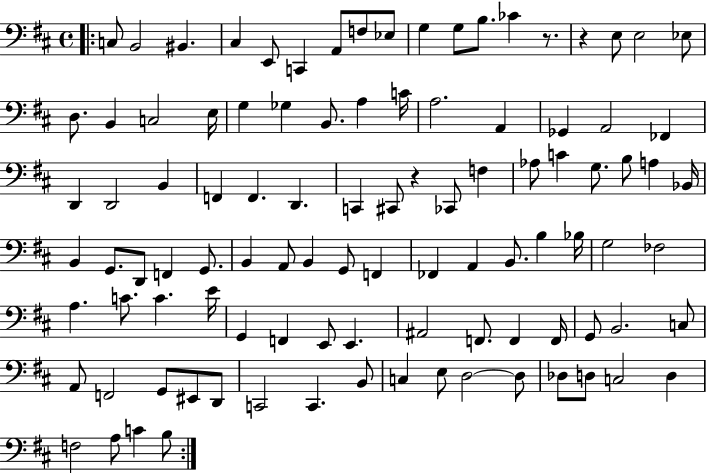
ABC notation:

X:1
T:
M:C
L:1/8
K:D clef=bass
|: =C, B,,4 ^B,,3 | C,2 E,, =C,,2 A,, =F, _E, | G,2 G, B,3/2 _C2 z3/2 | z2 E, E,4 _E, |
D,3/2 B,,2 =C,4 E,/2 | G,2 _G,2 B,,3/2 A,2 =C/2 | A,6 A,,2 | _G,,2 A,,4 _F,,2 |
D,,2 D,,4 B,,2 | =F,,2 =F,,3 D,,3 | =C,,2 ^C,, z2 _C,, =F,2 | _A, =C2 G,3/2 B, =A,2 _B,,/2 |
B,,2 G,,3/2 D,, =F,,2 G,,3/2 | B,,2 A,, B,,2 G,, =F,,2 | _F,,2 A,,2 B,,3/2 B,2 _B,/2 | G,4 _F,4 |
A,3 =C3/2 =C3 E/2 | G,,2 =F,,2 E,, E,,3 | ^A,,4 =F,,3/2 =F,,2 =F,,/2 | G,, B,,6 =C, |
A,, =F,,4 G,, ^E,, D,, | =C,,4 =C,,3 B,, | =C,2 E, D,4- D, | _D, =D, =C,4 =D,2 |
=F,4 A, =C2 B, :|